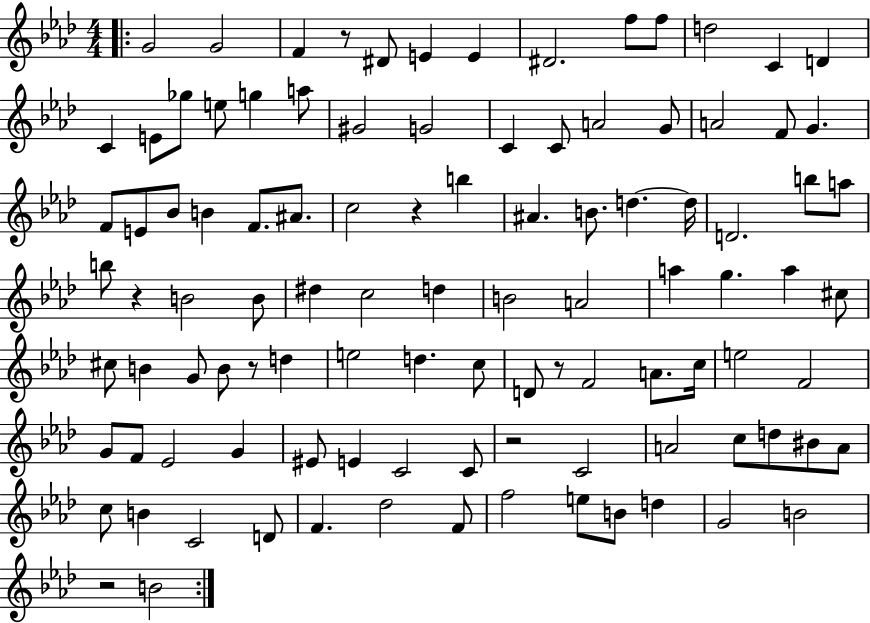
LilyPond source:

{
  \clef treble
  \numericTimeSignature
  \time 4/4
  \key aes \major
  \repeat volta 2 { \bar ".|:" g'2 g'2 | f'4 r8 dis'8 e'4 e'4 | dis'2. f''8 f''8 | d''2 c'4 d'4 | \break c'4 e'8 ges''8 e''8 g''4 a''8 | gis'2 g'2 | c'4 c'8 a'2 g'8 | a'2 f'8 g'4. | \break f'8 e'8 bes'8 b'4 f'8. ais'8. | c''2 r4 b''4 | ais'4. b'8. d''4.~ d''16 | d'2. b''8 a''8 | \break b''8 r4 b'2 b'8 | dis''4 c''2 d''4 | b'2 a'2 | a''4 g''4. a''4 cis''8 | \break cis''8 b'4 g'8 b'8 r8 d''4 | e''2 d''4. c''8 | d'8 r8 f'2 a'8. c''16 | e''2 f'2 | \break g'8 f'8 ees'2 g'4 | eis'8 e'4 c'2 c'8 | r2 c'2 | a'2 c''8 d''8 bis'8 a'8 | \break c''8 b'4 c'2 d'8 | f'4. des''2 f'8 | f''2 e''8 b'8 d''4 | g'2 b'2 | \break r2 b'2 | }
}